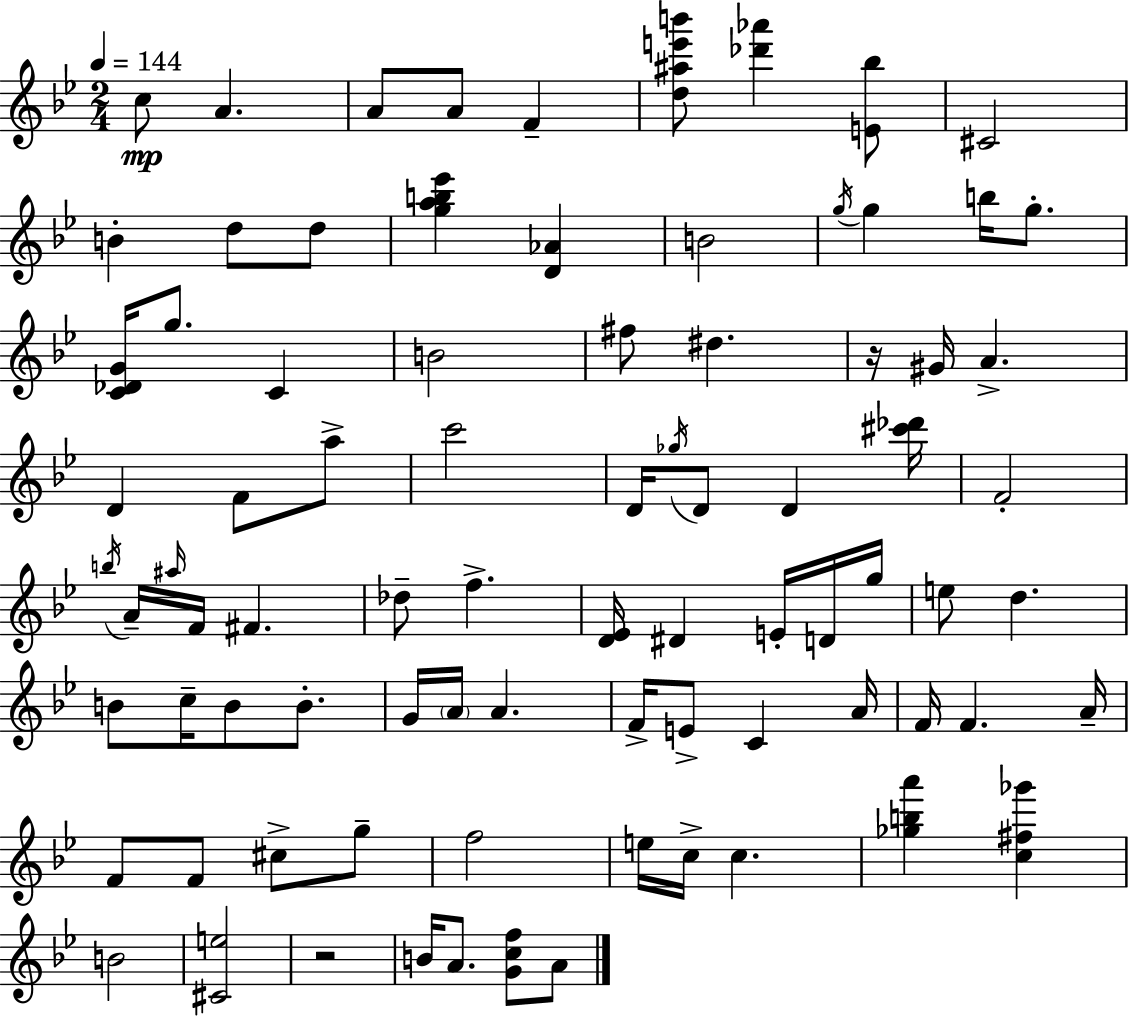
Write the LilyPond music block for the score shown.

{
  \clef treble
  \numericTimeSignature
  \time 2/4
  \key g \minor
  \tempo 4 = 144
  c''8\mp a'4. | a'8 a'8 f'4-- | <d'' ais'' e''' b'''>8 <des''' aes'''>4 <e' bes''>8 | cis'2 | \break b'4-. d''8 d''8 | <g'' a'' b'' ees'''>4 <d' aes'>4 | b'2 | \acciaccatura { g''16 } g''4 b''16 g''8.-. | \break <c' des' g'>16 g''8. c'4 | b'2 | fis''8 dis''4. | r16 gis'16 a'4.-> | \break d'4 f'8 a''8-> | c'''2 | d'16 \acciaccatura { ges''16 } d'8 d'4 <cis''' des'''>16 | f'2-. | \break \acciaccatura { b''16 } a'16-- \grace { ais''16 } f'16 fis'4. | des''8-- f''4.-> | <d' ees'>16 dis'4 e'16-. d'16 g''16 | e''8 d''4. | \break b'8 c''16-- b'8 b'8.-. | g'16 \parenthesize a'16 a'4. | f'16-> e'8-> c'4 a'16 | f'16 f'4. a'16-- | \break f'8 f'8 cis''8-> g''8-- | f''2 | e''16 c''16-> c''4. | <ges'' b'' a'''>4 <c'' fis'' ges'''>4 | \break b'2 | <cis' e''>2 | r2 | b'16 a'8. <g' c'' f''>8 a'8 | \break \bar "|."
}